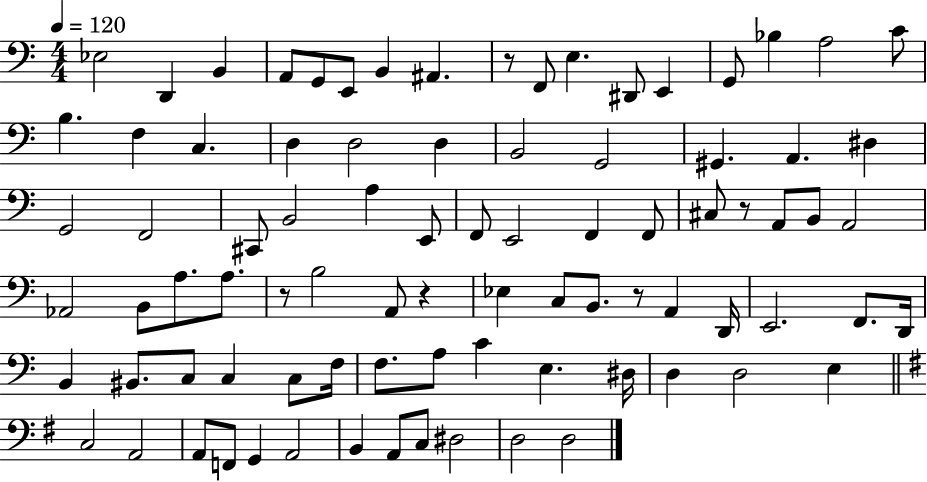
X:1
T:
M:4/4
L:1/8
Q:1/4=120
K:C clef=bass
_E,4 D,,2 B,,2 | A,, G,, E,, B,,2 ^A,,3 | z F,, E,3 ^D,, E,,2 | G,, _B,2 A,4 C |
B,3 F,2 C,3 | D,2 D,4 D,2 | B,,4 G,,4 | ^G,,3 A,,3 ^D,2 |
G,,4 F,,4 | ^C,, B,,4 A,2 E,, | F,, E,,4 F,,2 F,, | ^C, z A,, B,, A,,4 |
_A,,4 B,, =A,3/2 =A,3/2 | z B,4 A,, z2 | _E,2 C, B,,3/2 z A,,2 D,,/2 | E,,6 F,,3/2 D,,/2 |
B,,2 ^B,,3/2 C, C,2 C, F,/2 | F,3/2 A, C2 E,3 ^D,/2 | D,2 D,4 E,2 ||
K:G clef=bass
C,4 A,,4 | A,, =F,, G,,2 A,,4 | B,,2 A,, C, ^D,4 | D,4 D,4 |]